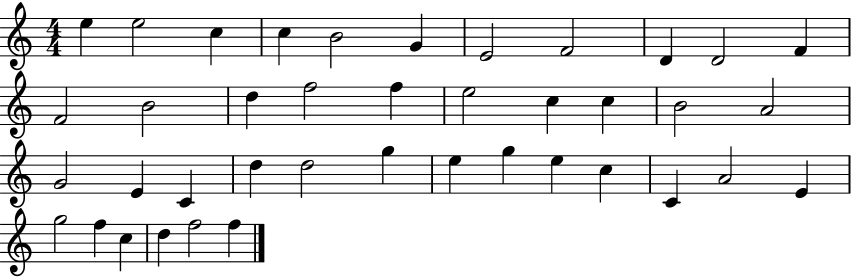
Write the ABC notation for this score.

X:1
T:
M:4/4
L:1/8
K:C
e2 e4 c2 | c2 B4 G2 | E4 F4 | D2 D4 F2 |
F4 B4 | d2 f4 f2 | e4 c2 c2 | B4 A4 |
G4 E2 C2 | d2 d4 g2 | e2 g2 e2 c2 | C2 A4 E2 |
g4 f2 c2 | d2 f4 f2 |]